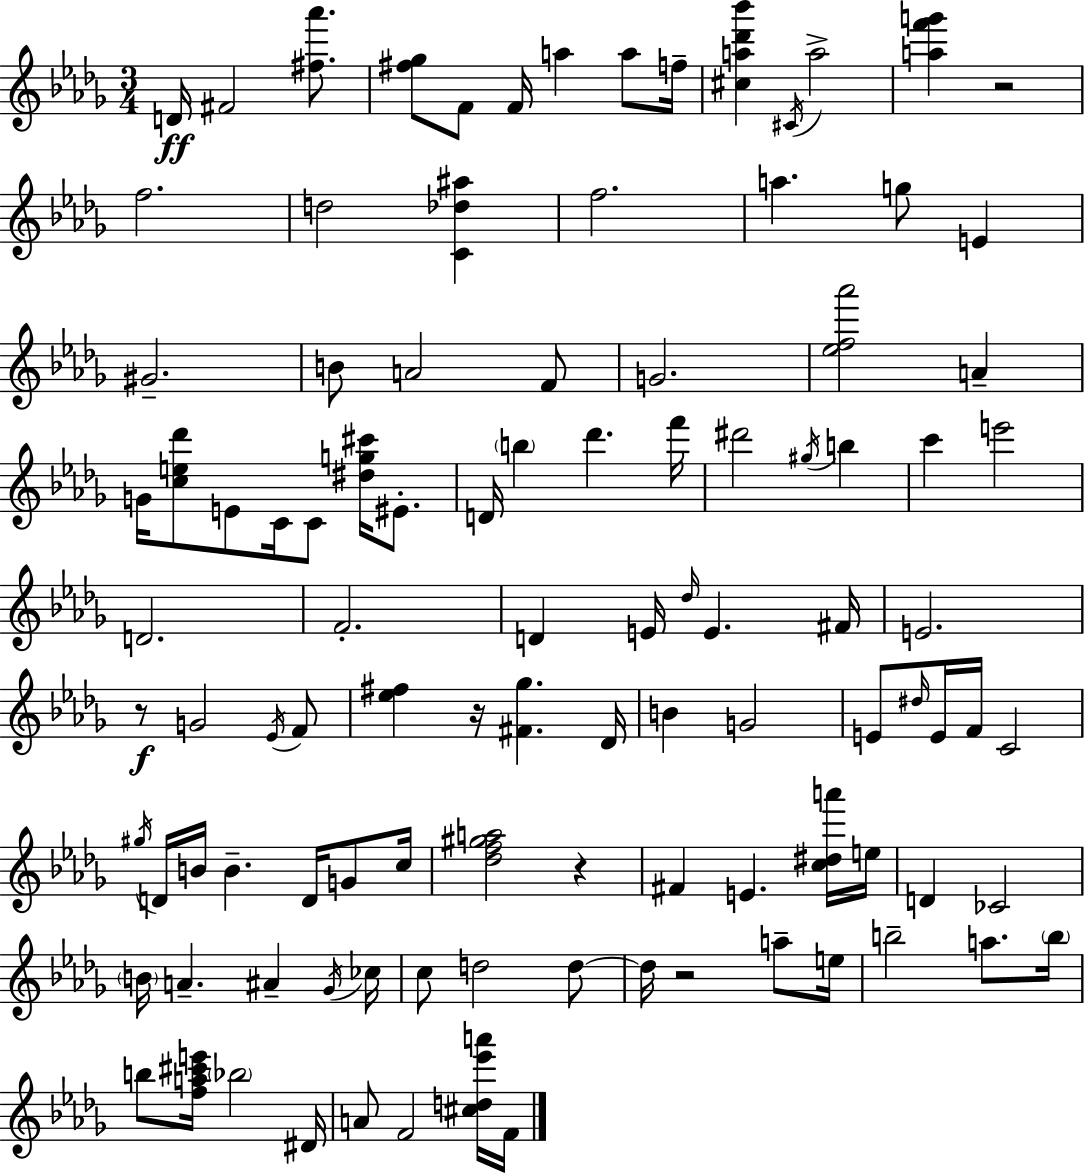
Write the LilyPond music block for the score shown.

{
  \clef treble
  \numericTimeSignature
  \time 3/4
  \key bes \minor
  d'16\ff fis'2 <fis'' aes'''>8. | <fis'' ges''>8 f'8 f'16 a''4 a''8 f''16-- | <cis'' a'' des''' bes'''>4 \acciaccatura { cis'16 } a''2-> | <a'' f''' g'''>4 r2 | \break f''2. | d''2 <c' des'' ais''>4 | f''2. | a''4. g''8 e'4 | \break gis'2.-- | b'8 a'2 f'8 | g'2. | <ees'' f'' aes'''>2 a'4-- | \break g'16 <c'' e'' des'''>8 e'8 c'16 c'8 <dis'' g'' cis'''>16 eis'8.-. | d'16 \parenthesize b''4 des'''4. f'''16 | dis'''2 \acciaccatura { gis''16 } b''4 | c'''4 e'''2 | \break d'2. | f'2.-. | d'4 e'16 \grace { des''16 } e'4. fis'16 | e'2. | \break r8\f g'2 \acciaccatura { ees'16 } f'8 | <ees'' fis''>4 r16 <fis' ges''>4. des'16 | b'4 g'2 | e'8 \grace { dis''16 } e'16 f'16 c'2 | \break \acciaccatura { gis''16 } d'16 b'16 b'4.-- d'16 g'8 c''16 | <des'' f'' gis'' a''>2 r4 | fis'4 e'4. <c'' dis'' a'''>16 e''16 | d'4 ces'2 | \break \parenthesize b'16 a'4.-- ais'4-- \acciaccatura { ges'16 } ces''16 | c''8 d''2 d''8~ | d''16 r2 a''8-- e''16 | b''2-- a''8. \parenthesize b''16 | \break b''8 <f'' a'' cis''' e'''>16 \parenthesize bes''2 dis'16 | a'8 f'2 <cis'' d'' ees''' a'''>16 f'16 | \bar "|."
}